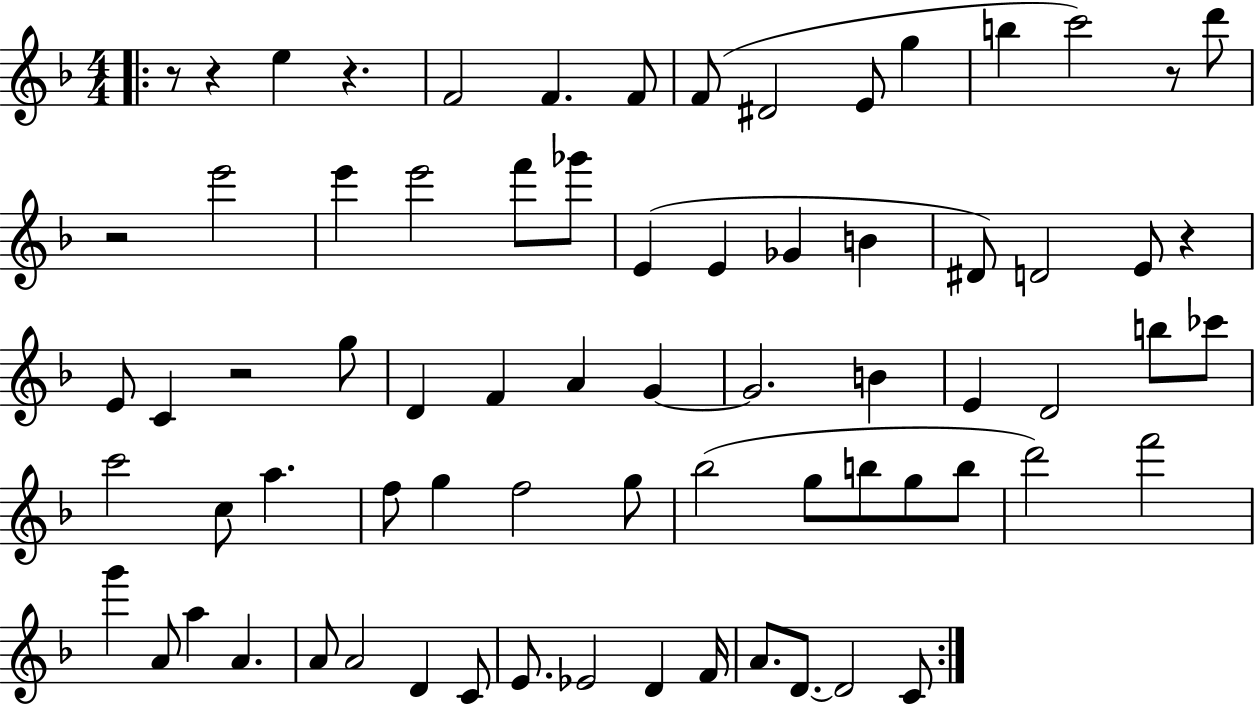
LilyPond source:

{
  \clef treble
  \numericTimeSignature
  \time 4/4
  \key f \major
  \repeat volta 2 { \bar ".|:" r8 r4 e''4 r4. | f'2 f'4. f'8 | f'8( dis'2 e'8 g''4 | b''4 c'''2) r8 d'''8 | \break r2 e'''2 | e'''4 e'''2 f'''8 ges'''8 | e'4( e'4 ges'4 b'4 | dis'8) d'2 e'8 r4 | \break e'8 c'4 r2 g''8 | d'4 f'4 a'4 g'4~ | g'2. b'4 | e'4 d'2 b''8 ces'''8 | \break c'''2 c''8 a''4. | f''8 g''4 f''2 g''8 | bes''2( g''8 b''8 g''8 b''8 | d'''2) f'''2 | \break g'''4 a'8 a''4 a'4. | a'8 a'2 d'4 c'8 | e'8. ees'2 d'4 f'16 | a'8. d'8.~ d'2 c'8 | \break }
}